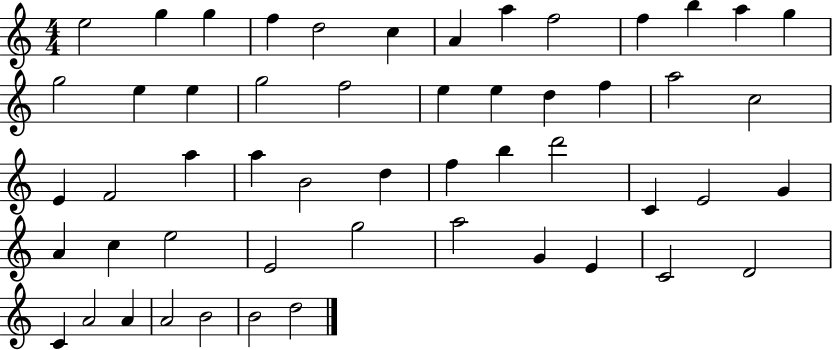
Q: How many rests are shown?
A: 0